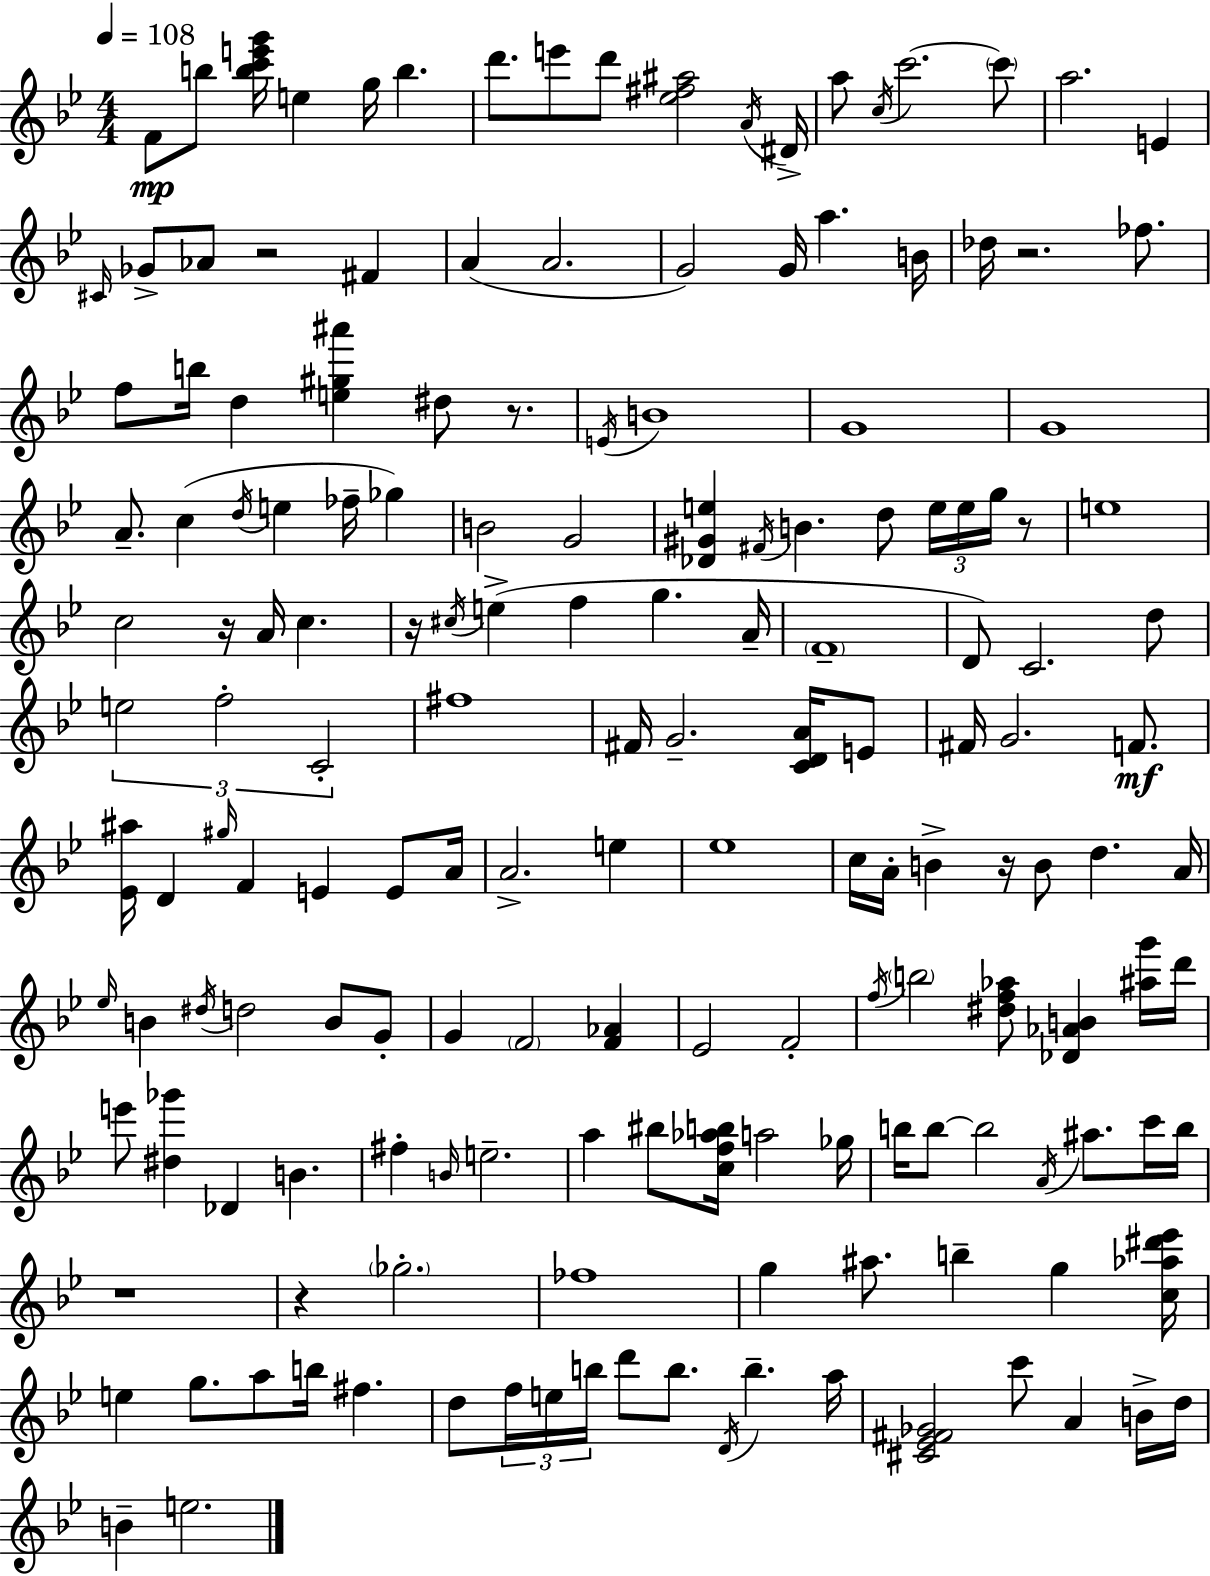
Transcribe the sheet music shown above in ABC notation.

X:1
T:
M:4/4
L:1/8
Q:1/4=108
K:Gm
!mp!F =b [=bc'=e'g']/2 =e2 g/2 =b3 | d'3/2 =e' d' [_e^f^a]4 {/=A/2} !accent!^D/2 | a {/c/2} c'6- c' | a6 =E2 |
{^C/2} !accent!_G _A z4 ^F2 | (A2 A6 | G4) G/2 a3 =B/2 | _d/2 z6 _f3/2 |
f =b/2 d2 [=e^g^a']2 ^d z3/2 | {/=E/2} =B8 | G8 | G8 |
!tenuto!A3/2 (c2 {/d/2} =e2 !tenuto!_f/2 _g2) | =B4 G4 | [_D^G=e]2 {/^F/2} =B3 =d (3=e/2 =e/2 =g/2 z | =e8 |
c4 z/2 A/2 c3 | z/2 {/^c/2} (!accent!=e2 f2 g3 !tenuto!A/2 | !tenuto!F8 | D) C6 d |
(3=e4 .f4 .C4 | ^f8 | ^F/2 !tenuto!G6 [CDA]/2 =E | ^F/2 G6 !mf!=F3/2 |
[E^a]/2 D2 {^g/2} F2 =E2 =E =A/2 | !accent!A6 =e2 | e8 | c/2 .A/2 !accent!=B2 z/2 =B d3 A/2 |
{e/2} =B2 {/^d/2} =d4 =B .G | G2 F4 [F_A]2 | E4 .F4 | {/f/2} =b4 [^df_a] [_D_A=B]2 [^ag']/2 =d'/2 |
=e' [^d_g']2 _D2 =B3 | .^f2 {=B/2} !tenuto!=e6 | a2 ^b [cf_a=b]/2 =a4 _g/2 | =b/2 =b- =b4 {/A/2} ^a3/2 c'/2 =b/2 |
z8 | z2 ._g6 | _f8 | g2 ^a3/2 !tenuto!=b2 g2 [c_a^d'e']/2 |
=e2 g3/2 a =b/2 ^f3 | d (3f/2 =e/2 =b/2 d' =b3/2 {/D/2} !tenuto!=b3 a/2 | [^CE^F_G]4 =c' A2 !accent!=B/2 d/2 | !tenuto!=B2 =e6 |]